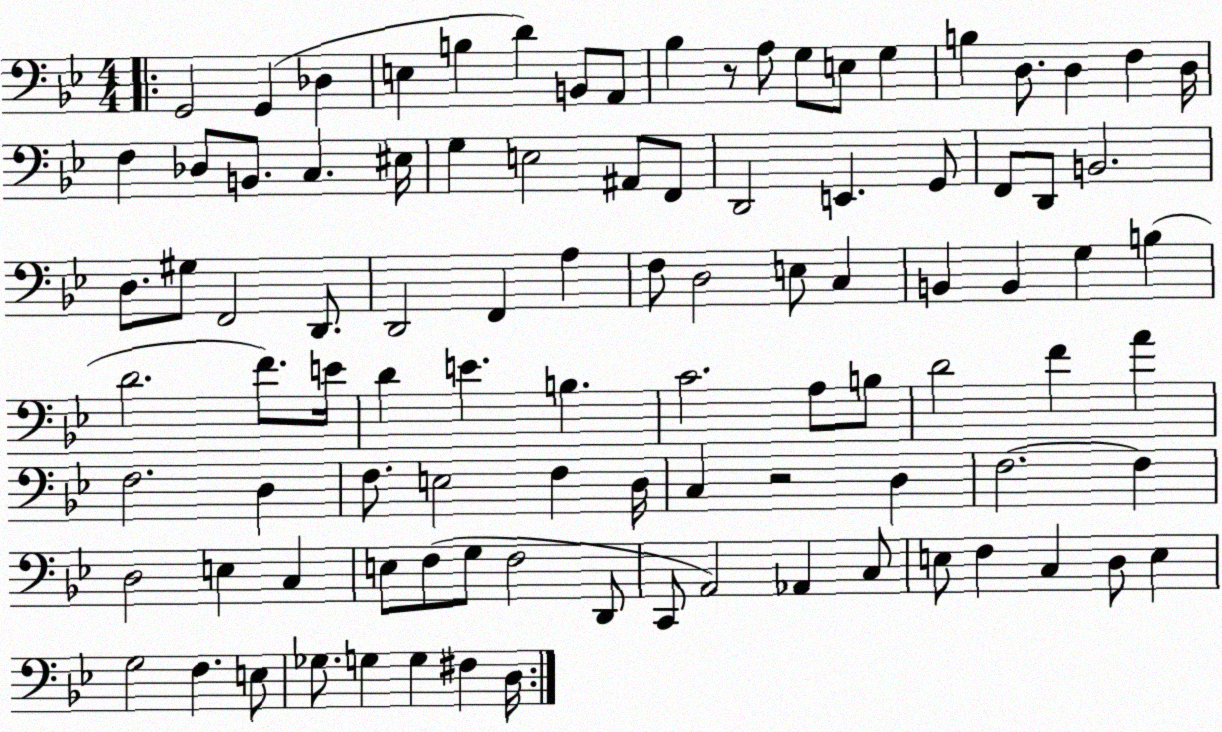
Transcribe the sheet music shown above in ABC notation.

X:1
T:
M:4/4
L:1/8
K:Bb clef=bass
|: G,,4 (G,,2 _D,2 | =E,2 =B,2 D2) =B,, A,, | B,2 z A, G, =E, G,2 | =B,2 D,3/2 D,2 F,2 D,/2 |
F,2 _D, =B,,3/2 C,3 ^E,/2 | G,2 =E,4 ^A,, F,, | D,,4 =E,,3 G,, | F,, D,, =B,,6 |
D,3/2 ^G, F,,4 D,,3/2 | D,,4 F,,2 A,2 | F, D,4 =E, C,2 | =B,,2 =B,,2 G,2 (=B,2 |
D6 F3/2) =E/2 | D2 =E3 =B,3 | C6 A, =B, | D4 F2 A2 |
F,6 D,2 | F,3/2 =E,4 F,2 D,/2 | C,2 z4 D,2 | F,6- F,2 |
D,4 =E,2 C,2 | =E, (F, G, F,4 D,, | C,, A,,4) _A,,2 C, | =E, F,2 C,2 D, =E,2 |
G,4 F,3 =E, | _G,3/2 =G,2 =G,2 ^F,2 D,/2 :|